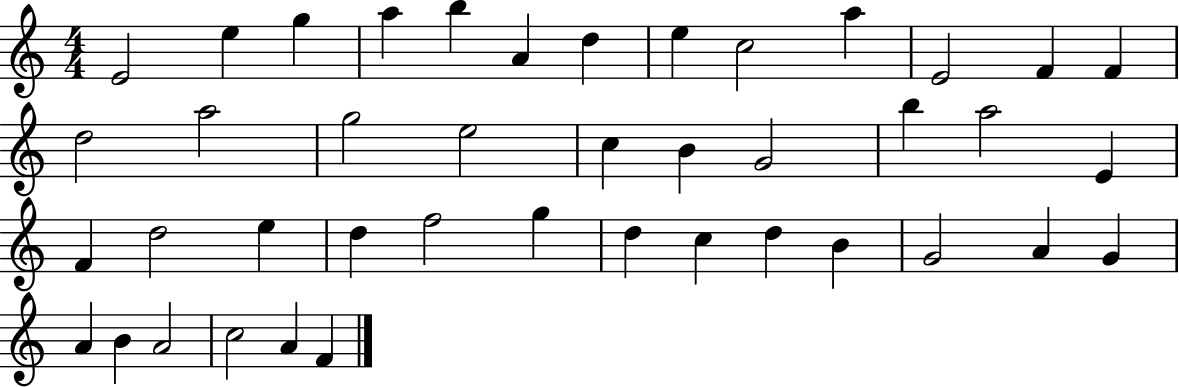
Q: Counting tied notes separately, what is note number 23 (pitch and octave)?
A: E4